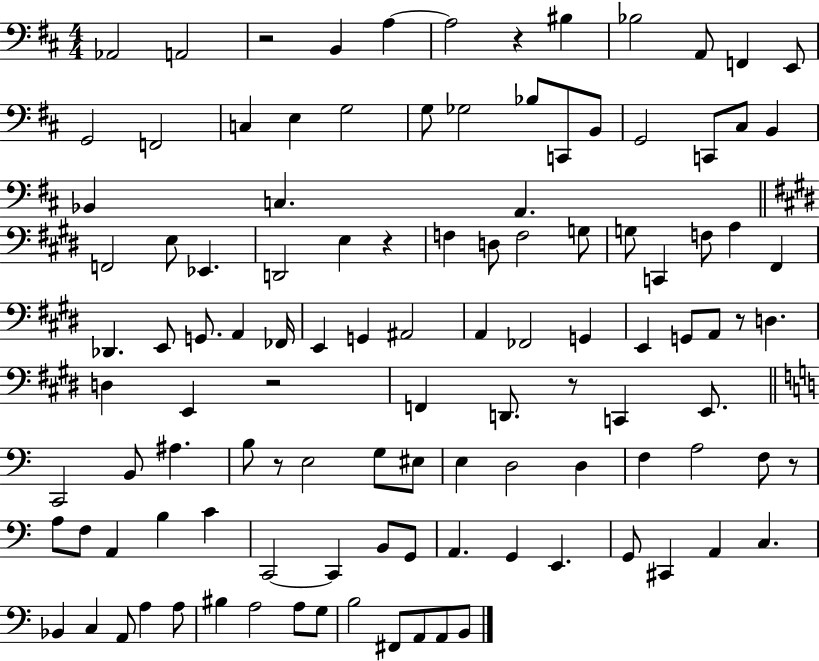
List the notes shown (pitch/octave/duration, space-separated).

Ab2/h A2/h R/h B2/q A3/q A3/h R/q B#3/q Bb3/h A2/e F2/q E2/e G2/h F2/h C3/q E3/q G3/h G3/e Gb3/h Bb3/e C2/e B2/e G2/h C2/e C#3/e B2/q Bb2/q C3/q. A2/q. F2/h E3/e Eb2/q. D2/h E3/q R/q F3/q D3/e F3/h G3/e G3/e C2/q F3/e A3/q F#2/q Db2/q. E2/e G2/e. A2/q Fb2/s E2/q G2/q A#2/h A2/q Fb2/h G2/q E2/q G2/e A2/e R/e D3/q. D3/q E2/q R/h F2/q D2/e. R/e C2/q E2/e. C2/h B2/e A#3/q. B3/e R/e E3/h G3/e E#3/e E3/q D3/h D3/q F3/q A3/h F3/e R/e A3/e F3/e A2/q B3/q C4/q C2/h C2/q B2/e G2/e A2/q. G2/q E2/q. G2/e C#2/q A2/q C3/q. Bb2/q C3/q A2/e A3/q A3/e B#3/q A3/h A3/e G3/e B3/h F#2/e A2/e A2/e B2/e